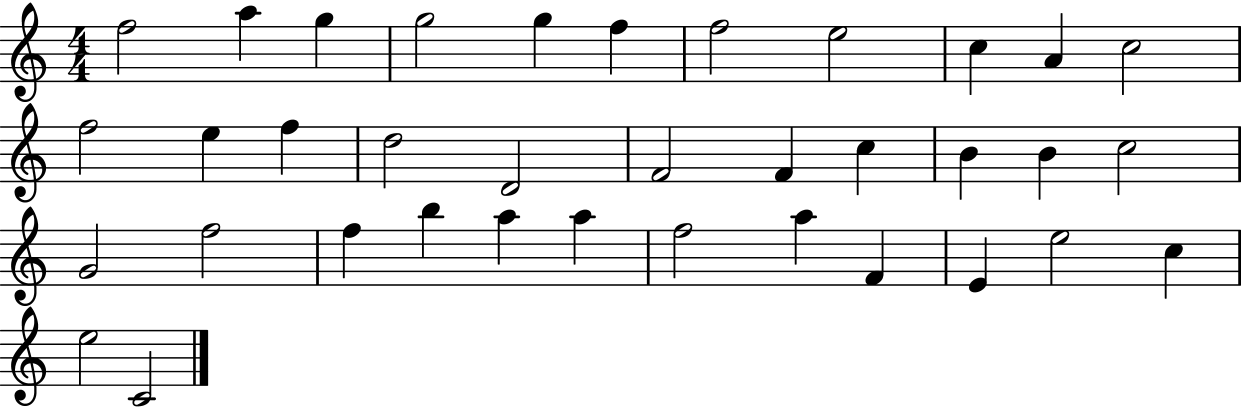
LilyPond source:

{
  \clef treble
  \numericTimeSignature
  \time 4/4
  \key c \major
  f''2 a''4 g''4 | g''2 g''4 f''4 | f''2 e''2 | c''4 a'4 c''2 | \break f''2 e''4 f''4 | d''2 d'2 | f'2 f'4 c''4 | b'4 b'4 c''2 | \break g'2 f''2 | f''4 b''4 a''4 a''4 | f''2 a''4 f'4 | e'4 e''2 c''4 | \break e''2 c'2 | \bar "|."
}